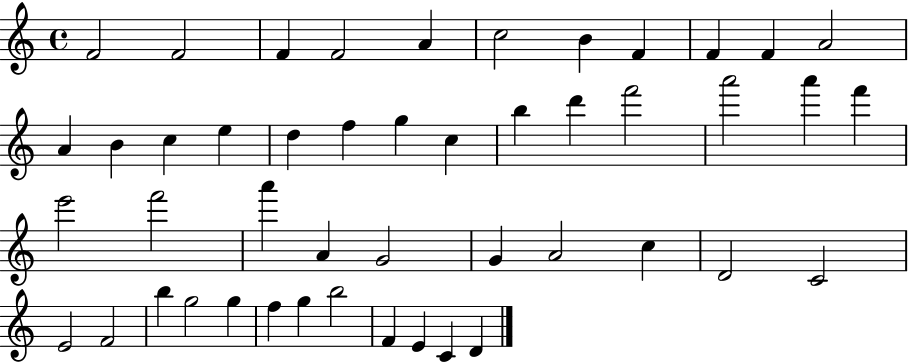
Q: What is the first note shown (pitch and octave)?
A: F4